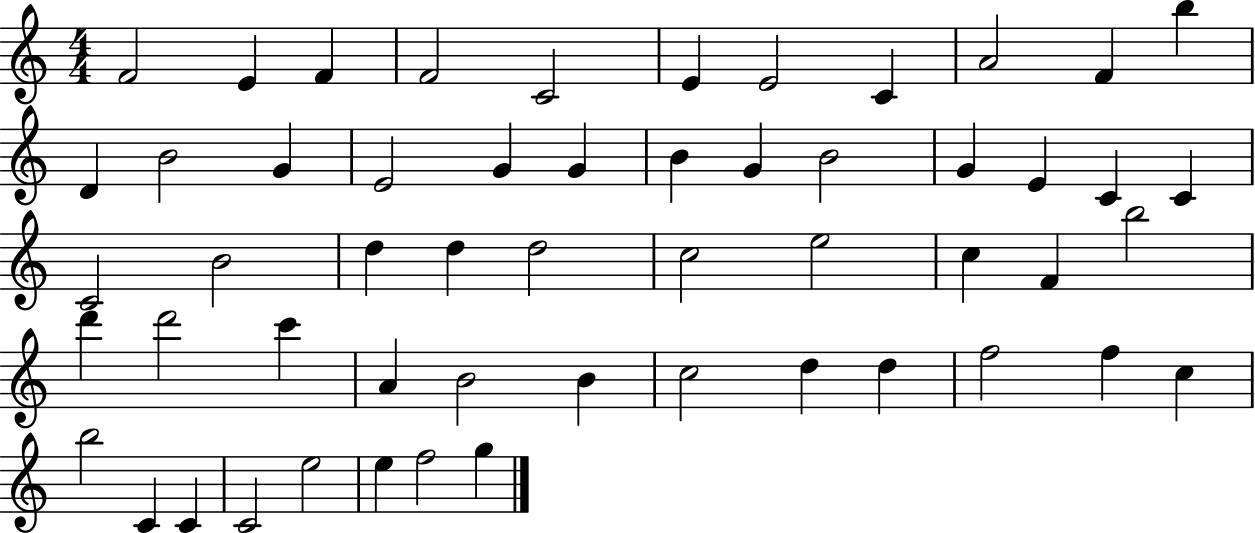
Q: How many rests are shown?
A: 0